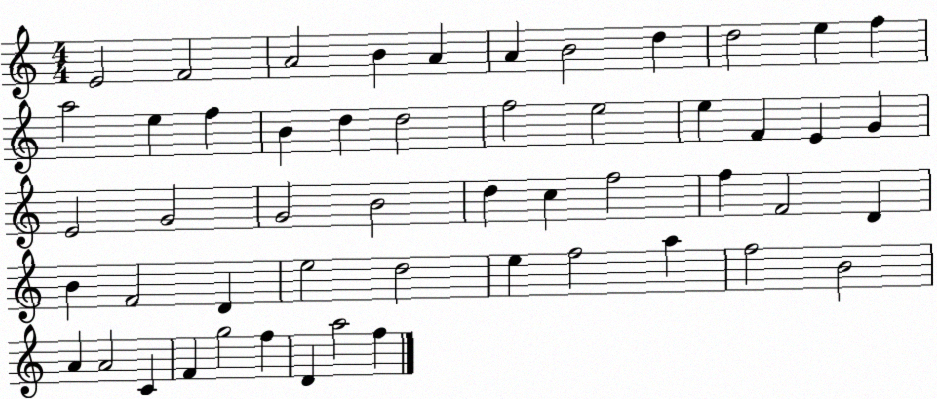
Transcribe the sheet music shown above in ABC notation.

X:1
T:
M:4/4
L:1/8
K:C
E4 F4 | A4 B2 A2 | A2 B4 d2 | d4 e2 f2 |
a4 e2 f2 | B2 d2 d4 | f4 e4 | e2 F2 E2 G2 |
E4 G4 | G4 B4 | d2 c2 f4 | f2 F4 D2 |
B2 F4 D2 | e4 d4 | e2 f4 a2 | f4 B4 |
A2 A4 C2 | F2 g4 f2 | D2 a4 f2 |]